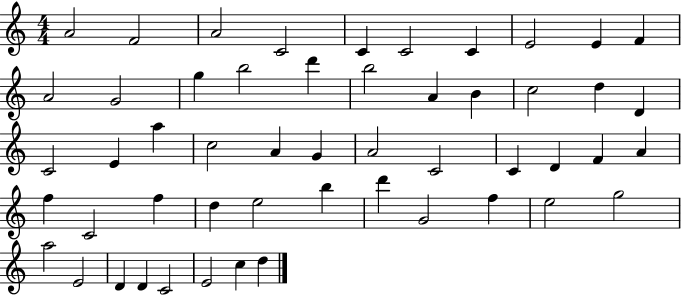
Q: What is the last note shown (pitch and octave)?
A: D5